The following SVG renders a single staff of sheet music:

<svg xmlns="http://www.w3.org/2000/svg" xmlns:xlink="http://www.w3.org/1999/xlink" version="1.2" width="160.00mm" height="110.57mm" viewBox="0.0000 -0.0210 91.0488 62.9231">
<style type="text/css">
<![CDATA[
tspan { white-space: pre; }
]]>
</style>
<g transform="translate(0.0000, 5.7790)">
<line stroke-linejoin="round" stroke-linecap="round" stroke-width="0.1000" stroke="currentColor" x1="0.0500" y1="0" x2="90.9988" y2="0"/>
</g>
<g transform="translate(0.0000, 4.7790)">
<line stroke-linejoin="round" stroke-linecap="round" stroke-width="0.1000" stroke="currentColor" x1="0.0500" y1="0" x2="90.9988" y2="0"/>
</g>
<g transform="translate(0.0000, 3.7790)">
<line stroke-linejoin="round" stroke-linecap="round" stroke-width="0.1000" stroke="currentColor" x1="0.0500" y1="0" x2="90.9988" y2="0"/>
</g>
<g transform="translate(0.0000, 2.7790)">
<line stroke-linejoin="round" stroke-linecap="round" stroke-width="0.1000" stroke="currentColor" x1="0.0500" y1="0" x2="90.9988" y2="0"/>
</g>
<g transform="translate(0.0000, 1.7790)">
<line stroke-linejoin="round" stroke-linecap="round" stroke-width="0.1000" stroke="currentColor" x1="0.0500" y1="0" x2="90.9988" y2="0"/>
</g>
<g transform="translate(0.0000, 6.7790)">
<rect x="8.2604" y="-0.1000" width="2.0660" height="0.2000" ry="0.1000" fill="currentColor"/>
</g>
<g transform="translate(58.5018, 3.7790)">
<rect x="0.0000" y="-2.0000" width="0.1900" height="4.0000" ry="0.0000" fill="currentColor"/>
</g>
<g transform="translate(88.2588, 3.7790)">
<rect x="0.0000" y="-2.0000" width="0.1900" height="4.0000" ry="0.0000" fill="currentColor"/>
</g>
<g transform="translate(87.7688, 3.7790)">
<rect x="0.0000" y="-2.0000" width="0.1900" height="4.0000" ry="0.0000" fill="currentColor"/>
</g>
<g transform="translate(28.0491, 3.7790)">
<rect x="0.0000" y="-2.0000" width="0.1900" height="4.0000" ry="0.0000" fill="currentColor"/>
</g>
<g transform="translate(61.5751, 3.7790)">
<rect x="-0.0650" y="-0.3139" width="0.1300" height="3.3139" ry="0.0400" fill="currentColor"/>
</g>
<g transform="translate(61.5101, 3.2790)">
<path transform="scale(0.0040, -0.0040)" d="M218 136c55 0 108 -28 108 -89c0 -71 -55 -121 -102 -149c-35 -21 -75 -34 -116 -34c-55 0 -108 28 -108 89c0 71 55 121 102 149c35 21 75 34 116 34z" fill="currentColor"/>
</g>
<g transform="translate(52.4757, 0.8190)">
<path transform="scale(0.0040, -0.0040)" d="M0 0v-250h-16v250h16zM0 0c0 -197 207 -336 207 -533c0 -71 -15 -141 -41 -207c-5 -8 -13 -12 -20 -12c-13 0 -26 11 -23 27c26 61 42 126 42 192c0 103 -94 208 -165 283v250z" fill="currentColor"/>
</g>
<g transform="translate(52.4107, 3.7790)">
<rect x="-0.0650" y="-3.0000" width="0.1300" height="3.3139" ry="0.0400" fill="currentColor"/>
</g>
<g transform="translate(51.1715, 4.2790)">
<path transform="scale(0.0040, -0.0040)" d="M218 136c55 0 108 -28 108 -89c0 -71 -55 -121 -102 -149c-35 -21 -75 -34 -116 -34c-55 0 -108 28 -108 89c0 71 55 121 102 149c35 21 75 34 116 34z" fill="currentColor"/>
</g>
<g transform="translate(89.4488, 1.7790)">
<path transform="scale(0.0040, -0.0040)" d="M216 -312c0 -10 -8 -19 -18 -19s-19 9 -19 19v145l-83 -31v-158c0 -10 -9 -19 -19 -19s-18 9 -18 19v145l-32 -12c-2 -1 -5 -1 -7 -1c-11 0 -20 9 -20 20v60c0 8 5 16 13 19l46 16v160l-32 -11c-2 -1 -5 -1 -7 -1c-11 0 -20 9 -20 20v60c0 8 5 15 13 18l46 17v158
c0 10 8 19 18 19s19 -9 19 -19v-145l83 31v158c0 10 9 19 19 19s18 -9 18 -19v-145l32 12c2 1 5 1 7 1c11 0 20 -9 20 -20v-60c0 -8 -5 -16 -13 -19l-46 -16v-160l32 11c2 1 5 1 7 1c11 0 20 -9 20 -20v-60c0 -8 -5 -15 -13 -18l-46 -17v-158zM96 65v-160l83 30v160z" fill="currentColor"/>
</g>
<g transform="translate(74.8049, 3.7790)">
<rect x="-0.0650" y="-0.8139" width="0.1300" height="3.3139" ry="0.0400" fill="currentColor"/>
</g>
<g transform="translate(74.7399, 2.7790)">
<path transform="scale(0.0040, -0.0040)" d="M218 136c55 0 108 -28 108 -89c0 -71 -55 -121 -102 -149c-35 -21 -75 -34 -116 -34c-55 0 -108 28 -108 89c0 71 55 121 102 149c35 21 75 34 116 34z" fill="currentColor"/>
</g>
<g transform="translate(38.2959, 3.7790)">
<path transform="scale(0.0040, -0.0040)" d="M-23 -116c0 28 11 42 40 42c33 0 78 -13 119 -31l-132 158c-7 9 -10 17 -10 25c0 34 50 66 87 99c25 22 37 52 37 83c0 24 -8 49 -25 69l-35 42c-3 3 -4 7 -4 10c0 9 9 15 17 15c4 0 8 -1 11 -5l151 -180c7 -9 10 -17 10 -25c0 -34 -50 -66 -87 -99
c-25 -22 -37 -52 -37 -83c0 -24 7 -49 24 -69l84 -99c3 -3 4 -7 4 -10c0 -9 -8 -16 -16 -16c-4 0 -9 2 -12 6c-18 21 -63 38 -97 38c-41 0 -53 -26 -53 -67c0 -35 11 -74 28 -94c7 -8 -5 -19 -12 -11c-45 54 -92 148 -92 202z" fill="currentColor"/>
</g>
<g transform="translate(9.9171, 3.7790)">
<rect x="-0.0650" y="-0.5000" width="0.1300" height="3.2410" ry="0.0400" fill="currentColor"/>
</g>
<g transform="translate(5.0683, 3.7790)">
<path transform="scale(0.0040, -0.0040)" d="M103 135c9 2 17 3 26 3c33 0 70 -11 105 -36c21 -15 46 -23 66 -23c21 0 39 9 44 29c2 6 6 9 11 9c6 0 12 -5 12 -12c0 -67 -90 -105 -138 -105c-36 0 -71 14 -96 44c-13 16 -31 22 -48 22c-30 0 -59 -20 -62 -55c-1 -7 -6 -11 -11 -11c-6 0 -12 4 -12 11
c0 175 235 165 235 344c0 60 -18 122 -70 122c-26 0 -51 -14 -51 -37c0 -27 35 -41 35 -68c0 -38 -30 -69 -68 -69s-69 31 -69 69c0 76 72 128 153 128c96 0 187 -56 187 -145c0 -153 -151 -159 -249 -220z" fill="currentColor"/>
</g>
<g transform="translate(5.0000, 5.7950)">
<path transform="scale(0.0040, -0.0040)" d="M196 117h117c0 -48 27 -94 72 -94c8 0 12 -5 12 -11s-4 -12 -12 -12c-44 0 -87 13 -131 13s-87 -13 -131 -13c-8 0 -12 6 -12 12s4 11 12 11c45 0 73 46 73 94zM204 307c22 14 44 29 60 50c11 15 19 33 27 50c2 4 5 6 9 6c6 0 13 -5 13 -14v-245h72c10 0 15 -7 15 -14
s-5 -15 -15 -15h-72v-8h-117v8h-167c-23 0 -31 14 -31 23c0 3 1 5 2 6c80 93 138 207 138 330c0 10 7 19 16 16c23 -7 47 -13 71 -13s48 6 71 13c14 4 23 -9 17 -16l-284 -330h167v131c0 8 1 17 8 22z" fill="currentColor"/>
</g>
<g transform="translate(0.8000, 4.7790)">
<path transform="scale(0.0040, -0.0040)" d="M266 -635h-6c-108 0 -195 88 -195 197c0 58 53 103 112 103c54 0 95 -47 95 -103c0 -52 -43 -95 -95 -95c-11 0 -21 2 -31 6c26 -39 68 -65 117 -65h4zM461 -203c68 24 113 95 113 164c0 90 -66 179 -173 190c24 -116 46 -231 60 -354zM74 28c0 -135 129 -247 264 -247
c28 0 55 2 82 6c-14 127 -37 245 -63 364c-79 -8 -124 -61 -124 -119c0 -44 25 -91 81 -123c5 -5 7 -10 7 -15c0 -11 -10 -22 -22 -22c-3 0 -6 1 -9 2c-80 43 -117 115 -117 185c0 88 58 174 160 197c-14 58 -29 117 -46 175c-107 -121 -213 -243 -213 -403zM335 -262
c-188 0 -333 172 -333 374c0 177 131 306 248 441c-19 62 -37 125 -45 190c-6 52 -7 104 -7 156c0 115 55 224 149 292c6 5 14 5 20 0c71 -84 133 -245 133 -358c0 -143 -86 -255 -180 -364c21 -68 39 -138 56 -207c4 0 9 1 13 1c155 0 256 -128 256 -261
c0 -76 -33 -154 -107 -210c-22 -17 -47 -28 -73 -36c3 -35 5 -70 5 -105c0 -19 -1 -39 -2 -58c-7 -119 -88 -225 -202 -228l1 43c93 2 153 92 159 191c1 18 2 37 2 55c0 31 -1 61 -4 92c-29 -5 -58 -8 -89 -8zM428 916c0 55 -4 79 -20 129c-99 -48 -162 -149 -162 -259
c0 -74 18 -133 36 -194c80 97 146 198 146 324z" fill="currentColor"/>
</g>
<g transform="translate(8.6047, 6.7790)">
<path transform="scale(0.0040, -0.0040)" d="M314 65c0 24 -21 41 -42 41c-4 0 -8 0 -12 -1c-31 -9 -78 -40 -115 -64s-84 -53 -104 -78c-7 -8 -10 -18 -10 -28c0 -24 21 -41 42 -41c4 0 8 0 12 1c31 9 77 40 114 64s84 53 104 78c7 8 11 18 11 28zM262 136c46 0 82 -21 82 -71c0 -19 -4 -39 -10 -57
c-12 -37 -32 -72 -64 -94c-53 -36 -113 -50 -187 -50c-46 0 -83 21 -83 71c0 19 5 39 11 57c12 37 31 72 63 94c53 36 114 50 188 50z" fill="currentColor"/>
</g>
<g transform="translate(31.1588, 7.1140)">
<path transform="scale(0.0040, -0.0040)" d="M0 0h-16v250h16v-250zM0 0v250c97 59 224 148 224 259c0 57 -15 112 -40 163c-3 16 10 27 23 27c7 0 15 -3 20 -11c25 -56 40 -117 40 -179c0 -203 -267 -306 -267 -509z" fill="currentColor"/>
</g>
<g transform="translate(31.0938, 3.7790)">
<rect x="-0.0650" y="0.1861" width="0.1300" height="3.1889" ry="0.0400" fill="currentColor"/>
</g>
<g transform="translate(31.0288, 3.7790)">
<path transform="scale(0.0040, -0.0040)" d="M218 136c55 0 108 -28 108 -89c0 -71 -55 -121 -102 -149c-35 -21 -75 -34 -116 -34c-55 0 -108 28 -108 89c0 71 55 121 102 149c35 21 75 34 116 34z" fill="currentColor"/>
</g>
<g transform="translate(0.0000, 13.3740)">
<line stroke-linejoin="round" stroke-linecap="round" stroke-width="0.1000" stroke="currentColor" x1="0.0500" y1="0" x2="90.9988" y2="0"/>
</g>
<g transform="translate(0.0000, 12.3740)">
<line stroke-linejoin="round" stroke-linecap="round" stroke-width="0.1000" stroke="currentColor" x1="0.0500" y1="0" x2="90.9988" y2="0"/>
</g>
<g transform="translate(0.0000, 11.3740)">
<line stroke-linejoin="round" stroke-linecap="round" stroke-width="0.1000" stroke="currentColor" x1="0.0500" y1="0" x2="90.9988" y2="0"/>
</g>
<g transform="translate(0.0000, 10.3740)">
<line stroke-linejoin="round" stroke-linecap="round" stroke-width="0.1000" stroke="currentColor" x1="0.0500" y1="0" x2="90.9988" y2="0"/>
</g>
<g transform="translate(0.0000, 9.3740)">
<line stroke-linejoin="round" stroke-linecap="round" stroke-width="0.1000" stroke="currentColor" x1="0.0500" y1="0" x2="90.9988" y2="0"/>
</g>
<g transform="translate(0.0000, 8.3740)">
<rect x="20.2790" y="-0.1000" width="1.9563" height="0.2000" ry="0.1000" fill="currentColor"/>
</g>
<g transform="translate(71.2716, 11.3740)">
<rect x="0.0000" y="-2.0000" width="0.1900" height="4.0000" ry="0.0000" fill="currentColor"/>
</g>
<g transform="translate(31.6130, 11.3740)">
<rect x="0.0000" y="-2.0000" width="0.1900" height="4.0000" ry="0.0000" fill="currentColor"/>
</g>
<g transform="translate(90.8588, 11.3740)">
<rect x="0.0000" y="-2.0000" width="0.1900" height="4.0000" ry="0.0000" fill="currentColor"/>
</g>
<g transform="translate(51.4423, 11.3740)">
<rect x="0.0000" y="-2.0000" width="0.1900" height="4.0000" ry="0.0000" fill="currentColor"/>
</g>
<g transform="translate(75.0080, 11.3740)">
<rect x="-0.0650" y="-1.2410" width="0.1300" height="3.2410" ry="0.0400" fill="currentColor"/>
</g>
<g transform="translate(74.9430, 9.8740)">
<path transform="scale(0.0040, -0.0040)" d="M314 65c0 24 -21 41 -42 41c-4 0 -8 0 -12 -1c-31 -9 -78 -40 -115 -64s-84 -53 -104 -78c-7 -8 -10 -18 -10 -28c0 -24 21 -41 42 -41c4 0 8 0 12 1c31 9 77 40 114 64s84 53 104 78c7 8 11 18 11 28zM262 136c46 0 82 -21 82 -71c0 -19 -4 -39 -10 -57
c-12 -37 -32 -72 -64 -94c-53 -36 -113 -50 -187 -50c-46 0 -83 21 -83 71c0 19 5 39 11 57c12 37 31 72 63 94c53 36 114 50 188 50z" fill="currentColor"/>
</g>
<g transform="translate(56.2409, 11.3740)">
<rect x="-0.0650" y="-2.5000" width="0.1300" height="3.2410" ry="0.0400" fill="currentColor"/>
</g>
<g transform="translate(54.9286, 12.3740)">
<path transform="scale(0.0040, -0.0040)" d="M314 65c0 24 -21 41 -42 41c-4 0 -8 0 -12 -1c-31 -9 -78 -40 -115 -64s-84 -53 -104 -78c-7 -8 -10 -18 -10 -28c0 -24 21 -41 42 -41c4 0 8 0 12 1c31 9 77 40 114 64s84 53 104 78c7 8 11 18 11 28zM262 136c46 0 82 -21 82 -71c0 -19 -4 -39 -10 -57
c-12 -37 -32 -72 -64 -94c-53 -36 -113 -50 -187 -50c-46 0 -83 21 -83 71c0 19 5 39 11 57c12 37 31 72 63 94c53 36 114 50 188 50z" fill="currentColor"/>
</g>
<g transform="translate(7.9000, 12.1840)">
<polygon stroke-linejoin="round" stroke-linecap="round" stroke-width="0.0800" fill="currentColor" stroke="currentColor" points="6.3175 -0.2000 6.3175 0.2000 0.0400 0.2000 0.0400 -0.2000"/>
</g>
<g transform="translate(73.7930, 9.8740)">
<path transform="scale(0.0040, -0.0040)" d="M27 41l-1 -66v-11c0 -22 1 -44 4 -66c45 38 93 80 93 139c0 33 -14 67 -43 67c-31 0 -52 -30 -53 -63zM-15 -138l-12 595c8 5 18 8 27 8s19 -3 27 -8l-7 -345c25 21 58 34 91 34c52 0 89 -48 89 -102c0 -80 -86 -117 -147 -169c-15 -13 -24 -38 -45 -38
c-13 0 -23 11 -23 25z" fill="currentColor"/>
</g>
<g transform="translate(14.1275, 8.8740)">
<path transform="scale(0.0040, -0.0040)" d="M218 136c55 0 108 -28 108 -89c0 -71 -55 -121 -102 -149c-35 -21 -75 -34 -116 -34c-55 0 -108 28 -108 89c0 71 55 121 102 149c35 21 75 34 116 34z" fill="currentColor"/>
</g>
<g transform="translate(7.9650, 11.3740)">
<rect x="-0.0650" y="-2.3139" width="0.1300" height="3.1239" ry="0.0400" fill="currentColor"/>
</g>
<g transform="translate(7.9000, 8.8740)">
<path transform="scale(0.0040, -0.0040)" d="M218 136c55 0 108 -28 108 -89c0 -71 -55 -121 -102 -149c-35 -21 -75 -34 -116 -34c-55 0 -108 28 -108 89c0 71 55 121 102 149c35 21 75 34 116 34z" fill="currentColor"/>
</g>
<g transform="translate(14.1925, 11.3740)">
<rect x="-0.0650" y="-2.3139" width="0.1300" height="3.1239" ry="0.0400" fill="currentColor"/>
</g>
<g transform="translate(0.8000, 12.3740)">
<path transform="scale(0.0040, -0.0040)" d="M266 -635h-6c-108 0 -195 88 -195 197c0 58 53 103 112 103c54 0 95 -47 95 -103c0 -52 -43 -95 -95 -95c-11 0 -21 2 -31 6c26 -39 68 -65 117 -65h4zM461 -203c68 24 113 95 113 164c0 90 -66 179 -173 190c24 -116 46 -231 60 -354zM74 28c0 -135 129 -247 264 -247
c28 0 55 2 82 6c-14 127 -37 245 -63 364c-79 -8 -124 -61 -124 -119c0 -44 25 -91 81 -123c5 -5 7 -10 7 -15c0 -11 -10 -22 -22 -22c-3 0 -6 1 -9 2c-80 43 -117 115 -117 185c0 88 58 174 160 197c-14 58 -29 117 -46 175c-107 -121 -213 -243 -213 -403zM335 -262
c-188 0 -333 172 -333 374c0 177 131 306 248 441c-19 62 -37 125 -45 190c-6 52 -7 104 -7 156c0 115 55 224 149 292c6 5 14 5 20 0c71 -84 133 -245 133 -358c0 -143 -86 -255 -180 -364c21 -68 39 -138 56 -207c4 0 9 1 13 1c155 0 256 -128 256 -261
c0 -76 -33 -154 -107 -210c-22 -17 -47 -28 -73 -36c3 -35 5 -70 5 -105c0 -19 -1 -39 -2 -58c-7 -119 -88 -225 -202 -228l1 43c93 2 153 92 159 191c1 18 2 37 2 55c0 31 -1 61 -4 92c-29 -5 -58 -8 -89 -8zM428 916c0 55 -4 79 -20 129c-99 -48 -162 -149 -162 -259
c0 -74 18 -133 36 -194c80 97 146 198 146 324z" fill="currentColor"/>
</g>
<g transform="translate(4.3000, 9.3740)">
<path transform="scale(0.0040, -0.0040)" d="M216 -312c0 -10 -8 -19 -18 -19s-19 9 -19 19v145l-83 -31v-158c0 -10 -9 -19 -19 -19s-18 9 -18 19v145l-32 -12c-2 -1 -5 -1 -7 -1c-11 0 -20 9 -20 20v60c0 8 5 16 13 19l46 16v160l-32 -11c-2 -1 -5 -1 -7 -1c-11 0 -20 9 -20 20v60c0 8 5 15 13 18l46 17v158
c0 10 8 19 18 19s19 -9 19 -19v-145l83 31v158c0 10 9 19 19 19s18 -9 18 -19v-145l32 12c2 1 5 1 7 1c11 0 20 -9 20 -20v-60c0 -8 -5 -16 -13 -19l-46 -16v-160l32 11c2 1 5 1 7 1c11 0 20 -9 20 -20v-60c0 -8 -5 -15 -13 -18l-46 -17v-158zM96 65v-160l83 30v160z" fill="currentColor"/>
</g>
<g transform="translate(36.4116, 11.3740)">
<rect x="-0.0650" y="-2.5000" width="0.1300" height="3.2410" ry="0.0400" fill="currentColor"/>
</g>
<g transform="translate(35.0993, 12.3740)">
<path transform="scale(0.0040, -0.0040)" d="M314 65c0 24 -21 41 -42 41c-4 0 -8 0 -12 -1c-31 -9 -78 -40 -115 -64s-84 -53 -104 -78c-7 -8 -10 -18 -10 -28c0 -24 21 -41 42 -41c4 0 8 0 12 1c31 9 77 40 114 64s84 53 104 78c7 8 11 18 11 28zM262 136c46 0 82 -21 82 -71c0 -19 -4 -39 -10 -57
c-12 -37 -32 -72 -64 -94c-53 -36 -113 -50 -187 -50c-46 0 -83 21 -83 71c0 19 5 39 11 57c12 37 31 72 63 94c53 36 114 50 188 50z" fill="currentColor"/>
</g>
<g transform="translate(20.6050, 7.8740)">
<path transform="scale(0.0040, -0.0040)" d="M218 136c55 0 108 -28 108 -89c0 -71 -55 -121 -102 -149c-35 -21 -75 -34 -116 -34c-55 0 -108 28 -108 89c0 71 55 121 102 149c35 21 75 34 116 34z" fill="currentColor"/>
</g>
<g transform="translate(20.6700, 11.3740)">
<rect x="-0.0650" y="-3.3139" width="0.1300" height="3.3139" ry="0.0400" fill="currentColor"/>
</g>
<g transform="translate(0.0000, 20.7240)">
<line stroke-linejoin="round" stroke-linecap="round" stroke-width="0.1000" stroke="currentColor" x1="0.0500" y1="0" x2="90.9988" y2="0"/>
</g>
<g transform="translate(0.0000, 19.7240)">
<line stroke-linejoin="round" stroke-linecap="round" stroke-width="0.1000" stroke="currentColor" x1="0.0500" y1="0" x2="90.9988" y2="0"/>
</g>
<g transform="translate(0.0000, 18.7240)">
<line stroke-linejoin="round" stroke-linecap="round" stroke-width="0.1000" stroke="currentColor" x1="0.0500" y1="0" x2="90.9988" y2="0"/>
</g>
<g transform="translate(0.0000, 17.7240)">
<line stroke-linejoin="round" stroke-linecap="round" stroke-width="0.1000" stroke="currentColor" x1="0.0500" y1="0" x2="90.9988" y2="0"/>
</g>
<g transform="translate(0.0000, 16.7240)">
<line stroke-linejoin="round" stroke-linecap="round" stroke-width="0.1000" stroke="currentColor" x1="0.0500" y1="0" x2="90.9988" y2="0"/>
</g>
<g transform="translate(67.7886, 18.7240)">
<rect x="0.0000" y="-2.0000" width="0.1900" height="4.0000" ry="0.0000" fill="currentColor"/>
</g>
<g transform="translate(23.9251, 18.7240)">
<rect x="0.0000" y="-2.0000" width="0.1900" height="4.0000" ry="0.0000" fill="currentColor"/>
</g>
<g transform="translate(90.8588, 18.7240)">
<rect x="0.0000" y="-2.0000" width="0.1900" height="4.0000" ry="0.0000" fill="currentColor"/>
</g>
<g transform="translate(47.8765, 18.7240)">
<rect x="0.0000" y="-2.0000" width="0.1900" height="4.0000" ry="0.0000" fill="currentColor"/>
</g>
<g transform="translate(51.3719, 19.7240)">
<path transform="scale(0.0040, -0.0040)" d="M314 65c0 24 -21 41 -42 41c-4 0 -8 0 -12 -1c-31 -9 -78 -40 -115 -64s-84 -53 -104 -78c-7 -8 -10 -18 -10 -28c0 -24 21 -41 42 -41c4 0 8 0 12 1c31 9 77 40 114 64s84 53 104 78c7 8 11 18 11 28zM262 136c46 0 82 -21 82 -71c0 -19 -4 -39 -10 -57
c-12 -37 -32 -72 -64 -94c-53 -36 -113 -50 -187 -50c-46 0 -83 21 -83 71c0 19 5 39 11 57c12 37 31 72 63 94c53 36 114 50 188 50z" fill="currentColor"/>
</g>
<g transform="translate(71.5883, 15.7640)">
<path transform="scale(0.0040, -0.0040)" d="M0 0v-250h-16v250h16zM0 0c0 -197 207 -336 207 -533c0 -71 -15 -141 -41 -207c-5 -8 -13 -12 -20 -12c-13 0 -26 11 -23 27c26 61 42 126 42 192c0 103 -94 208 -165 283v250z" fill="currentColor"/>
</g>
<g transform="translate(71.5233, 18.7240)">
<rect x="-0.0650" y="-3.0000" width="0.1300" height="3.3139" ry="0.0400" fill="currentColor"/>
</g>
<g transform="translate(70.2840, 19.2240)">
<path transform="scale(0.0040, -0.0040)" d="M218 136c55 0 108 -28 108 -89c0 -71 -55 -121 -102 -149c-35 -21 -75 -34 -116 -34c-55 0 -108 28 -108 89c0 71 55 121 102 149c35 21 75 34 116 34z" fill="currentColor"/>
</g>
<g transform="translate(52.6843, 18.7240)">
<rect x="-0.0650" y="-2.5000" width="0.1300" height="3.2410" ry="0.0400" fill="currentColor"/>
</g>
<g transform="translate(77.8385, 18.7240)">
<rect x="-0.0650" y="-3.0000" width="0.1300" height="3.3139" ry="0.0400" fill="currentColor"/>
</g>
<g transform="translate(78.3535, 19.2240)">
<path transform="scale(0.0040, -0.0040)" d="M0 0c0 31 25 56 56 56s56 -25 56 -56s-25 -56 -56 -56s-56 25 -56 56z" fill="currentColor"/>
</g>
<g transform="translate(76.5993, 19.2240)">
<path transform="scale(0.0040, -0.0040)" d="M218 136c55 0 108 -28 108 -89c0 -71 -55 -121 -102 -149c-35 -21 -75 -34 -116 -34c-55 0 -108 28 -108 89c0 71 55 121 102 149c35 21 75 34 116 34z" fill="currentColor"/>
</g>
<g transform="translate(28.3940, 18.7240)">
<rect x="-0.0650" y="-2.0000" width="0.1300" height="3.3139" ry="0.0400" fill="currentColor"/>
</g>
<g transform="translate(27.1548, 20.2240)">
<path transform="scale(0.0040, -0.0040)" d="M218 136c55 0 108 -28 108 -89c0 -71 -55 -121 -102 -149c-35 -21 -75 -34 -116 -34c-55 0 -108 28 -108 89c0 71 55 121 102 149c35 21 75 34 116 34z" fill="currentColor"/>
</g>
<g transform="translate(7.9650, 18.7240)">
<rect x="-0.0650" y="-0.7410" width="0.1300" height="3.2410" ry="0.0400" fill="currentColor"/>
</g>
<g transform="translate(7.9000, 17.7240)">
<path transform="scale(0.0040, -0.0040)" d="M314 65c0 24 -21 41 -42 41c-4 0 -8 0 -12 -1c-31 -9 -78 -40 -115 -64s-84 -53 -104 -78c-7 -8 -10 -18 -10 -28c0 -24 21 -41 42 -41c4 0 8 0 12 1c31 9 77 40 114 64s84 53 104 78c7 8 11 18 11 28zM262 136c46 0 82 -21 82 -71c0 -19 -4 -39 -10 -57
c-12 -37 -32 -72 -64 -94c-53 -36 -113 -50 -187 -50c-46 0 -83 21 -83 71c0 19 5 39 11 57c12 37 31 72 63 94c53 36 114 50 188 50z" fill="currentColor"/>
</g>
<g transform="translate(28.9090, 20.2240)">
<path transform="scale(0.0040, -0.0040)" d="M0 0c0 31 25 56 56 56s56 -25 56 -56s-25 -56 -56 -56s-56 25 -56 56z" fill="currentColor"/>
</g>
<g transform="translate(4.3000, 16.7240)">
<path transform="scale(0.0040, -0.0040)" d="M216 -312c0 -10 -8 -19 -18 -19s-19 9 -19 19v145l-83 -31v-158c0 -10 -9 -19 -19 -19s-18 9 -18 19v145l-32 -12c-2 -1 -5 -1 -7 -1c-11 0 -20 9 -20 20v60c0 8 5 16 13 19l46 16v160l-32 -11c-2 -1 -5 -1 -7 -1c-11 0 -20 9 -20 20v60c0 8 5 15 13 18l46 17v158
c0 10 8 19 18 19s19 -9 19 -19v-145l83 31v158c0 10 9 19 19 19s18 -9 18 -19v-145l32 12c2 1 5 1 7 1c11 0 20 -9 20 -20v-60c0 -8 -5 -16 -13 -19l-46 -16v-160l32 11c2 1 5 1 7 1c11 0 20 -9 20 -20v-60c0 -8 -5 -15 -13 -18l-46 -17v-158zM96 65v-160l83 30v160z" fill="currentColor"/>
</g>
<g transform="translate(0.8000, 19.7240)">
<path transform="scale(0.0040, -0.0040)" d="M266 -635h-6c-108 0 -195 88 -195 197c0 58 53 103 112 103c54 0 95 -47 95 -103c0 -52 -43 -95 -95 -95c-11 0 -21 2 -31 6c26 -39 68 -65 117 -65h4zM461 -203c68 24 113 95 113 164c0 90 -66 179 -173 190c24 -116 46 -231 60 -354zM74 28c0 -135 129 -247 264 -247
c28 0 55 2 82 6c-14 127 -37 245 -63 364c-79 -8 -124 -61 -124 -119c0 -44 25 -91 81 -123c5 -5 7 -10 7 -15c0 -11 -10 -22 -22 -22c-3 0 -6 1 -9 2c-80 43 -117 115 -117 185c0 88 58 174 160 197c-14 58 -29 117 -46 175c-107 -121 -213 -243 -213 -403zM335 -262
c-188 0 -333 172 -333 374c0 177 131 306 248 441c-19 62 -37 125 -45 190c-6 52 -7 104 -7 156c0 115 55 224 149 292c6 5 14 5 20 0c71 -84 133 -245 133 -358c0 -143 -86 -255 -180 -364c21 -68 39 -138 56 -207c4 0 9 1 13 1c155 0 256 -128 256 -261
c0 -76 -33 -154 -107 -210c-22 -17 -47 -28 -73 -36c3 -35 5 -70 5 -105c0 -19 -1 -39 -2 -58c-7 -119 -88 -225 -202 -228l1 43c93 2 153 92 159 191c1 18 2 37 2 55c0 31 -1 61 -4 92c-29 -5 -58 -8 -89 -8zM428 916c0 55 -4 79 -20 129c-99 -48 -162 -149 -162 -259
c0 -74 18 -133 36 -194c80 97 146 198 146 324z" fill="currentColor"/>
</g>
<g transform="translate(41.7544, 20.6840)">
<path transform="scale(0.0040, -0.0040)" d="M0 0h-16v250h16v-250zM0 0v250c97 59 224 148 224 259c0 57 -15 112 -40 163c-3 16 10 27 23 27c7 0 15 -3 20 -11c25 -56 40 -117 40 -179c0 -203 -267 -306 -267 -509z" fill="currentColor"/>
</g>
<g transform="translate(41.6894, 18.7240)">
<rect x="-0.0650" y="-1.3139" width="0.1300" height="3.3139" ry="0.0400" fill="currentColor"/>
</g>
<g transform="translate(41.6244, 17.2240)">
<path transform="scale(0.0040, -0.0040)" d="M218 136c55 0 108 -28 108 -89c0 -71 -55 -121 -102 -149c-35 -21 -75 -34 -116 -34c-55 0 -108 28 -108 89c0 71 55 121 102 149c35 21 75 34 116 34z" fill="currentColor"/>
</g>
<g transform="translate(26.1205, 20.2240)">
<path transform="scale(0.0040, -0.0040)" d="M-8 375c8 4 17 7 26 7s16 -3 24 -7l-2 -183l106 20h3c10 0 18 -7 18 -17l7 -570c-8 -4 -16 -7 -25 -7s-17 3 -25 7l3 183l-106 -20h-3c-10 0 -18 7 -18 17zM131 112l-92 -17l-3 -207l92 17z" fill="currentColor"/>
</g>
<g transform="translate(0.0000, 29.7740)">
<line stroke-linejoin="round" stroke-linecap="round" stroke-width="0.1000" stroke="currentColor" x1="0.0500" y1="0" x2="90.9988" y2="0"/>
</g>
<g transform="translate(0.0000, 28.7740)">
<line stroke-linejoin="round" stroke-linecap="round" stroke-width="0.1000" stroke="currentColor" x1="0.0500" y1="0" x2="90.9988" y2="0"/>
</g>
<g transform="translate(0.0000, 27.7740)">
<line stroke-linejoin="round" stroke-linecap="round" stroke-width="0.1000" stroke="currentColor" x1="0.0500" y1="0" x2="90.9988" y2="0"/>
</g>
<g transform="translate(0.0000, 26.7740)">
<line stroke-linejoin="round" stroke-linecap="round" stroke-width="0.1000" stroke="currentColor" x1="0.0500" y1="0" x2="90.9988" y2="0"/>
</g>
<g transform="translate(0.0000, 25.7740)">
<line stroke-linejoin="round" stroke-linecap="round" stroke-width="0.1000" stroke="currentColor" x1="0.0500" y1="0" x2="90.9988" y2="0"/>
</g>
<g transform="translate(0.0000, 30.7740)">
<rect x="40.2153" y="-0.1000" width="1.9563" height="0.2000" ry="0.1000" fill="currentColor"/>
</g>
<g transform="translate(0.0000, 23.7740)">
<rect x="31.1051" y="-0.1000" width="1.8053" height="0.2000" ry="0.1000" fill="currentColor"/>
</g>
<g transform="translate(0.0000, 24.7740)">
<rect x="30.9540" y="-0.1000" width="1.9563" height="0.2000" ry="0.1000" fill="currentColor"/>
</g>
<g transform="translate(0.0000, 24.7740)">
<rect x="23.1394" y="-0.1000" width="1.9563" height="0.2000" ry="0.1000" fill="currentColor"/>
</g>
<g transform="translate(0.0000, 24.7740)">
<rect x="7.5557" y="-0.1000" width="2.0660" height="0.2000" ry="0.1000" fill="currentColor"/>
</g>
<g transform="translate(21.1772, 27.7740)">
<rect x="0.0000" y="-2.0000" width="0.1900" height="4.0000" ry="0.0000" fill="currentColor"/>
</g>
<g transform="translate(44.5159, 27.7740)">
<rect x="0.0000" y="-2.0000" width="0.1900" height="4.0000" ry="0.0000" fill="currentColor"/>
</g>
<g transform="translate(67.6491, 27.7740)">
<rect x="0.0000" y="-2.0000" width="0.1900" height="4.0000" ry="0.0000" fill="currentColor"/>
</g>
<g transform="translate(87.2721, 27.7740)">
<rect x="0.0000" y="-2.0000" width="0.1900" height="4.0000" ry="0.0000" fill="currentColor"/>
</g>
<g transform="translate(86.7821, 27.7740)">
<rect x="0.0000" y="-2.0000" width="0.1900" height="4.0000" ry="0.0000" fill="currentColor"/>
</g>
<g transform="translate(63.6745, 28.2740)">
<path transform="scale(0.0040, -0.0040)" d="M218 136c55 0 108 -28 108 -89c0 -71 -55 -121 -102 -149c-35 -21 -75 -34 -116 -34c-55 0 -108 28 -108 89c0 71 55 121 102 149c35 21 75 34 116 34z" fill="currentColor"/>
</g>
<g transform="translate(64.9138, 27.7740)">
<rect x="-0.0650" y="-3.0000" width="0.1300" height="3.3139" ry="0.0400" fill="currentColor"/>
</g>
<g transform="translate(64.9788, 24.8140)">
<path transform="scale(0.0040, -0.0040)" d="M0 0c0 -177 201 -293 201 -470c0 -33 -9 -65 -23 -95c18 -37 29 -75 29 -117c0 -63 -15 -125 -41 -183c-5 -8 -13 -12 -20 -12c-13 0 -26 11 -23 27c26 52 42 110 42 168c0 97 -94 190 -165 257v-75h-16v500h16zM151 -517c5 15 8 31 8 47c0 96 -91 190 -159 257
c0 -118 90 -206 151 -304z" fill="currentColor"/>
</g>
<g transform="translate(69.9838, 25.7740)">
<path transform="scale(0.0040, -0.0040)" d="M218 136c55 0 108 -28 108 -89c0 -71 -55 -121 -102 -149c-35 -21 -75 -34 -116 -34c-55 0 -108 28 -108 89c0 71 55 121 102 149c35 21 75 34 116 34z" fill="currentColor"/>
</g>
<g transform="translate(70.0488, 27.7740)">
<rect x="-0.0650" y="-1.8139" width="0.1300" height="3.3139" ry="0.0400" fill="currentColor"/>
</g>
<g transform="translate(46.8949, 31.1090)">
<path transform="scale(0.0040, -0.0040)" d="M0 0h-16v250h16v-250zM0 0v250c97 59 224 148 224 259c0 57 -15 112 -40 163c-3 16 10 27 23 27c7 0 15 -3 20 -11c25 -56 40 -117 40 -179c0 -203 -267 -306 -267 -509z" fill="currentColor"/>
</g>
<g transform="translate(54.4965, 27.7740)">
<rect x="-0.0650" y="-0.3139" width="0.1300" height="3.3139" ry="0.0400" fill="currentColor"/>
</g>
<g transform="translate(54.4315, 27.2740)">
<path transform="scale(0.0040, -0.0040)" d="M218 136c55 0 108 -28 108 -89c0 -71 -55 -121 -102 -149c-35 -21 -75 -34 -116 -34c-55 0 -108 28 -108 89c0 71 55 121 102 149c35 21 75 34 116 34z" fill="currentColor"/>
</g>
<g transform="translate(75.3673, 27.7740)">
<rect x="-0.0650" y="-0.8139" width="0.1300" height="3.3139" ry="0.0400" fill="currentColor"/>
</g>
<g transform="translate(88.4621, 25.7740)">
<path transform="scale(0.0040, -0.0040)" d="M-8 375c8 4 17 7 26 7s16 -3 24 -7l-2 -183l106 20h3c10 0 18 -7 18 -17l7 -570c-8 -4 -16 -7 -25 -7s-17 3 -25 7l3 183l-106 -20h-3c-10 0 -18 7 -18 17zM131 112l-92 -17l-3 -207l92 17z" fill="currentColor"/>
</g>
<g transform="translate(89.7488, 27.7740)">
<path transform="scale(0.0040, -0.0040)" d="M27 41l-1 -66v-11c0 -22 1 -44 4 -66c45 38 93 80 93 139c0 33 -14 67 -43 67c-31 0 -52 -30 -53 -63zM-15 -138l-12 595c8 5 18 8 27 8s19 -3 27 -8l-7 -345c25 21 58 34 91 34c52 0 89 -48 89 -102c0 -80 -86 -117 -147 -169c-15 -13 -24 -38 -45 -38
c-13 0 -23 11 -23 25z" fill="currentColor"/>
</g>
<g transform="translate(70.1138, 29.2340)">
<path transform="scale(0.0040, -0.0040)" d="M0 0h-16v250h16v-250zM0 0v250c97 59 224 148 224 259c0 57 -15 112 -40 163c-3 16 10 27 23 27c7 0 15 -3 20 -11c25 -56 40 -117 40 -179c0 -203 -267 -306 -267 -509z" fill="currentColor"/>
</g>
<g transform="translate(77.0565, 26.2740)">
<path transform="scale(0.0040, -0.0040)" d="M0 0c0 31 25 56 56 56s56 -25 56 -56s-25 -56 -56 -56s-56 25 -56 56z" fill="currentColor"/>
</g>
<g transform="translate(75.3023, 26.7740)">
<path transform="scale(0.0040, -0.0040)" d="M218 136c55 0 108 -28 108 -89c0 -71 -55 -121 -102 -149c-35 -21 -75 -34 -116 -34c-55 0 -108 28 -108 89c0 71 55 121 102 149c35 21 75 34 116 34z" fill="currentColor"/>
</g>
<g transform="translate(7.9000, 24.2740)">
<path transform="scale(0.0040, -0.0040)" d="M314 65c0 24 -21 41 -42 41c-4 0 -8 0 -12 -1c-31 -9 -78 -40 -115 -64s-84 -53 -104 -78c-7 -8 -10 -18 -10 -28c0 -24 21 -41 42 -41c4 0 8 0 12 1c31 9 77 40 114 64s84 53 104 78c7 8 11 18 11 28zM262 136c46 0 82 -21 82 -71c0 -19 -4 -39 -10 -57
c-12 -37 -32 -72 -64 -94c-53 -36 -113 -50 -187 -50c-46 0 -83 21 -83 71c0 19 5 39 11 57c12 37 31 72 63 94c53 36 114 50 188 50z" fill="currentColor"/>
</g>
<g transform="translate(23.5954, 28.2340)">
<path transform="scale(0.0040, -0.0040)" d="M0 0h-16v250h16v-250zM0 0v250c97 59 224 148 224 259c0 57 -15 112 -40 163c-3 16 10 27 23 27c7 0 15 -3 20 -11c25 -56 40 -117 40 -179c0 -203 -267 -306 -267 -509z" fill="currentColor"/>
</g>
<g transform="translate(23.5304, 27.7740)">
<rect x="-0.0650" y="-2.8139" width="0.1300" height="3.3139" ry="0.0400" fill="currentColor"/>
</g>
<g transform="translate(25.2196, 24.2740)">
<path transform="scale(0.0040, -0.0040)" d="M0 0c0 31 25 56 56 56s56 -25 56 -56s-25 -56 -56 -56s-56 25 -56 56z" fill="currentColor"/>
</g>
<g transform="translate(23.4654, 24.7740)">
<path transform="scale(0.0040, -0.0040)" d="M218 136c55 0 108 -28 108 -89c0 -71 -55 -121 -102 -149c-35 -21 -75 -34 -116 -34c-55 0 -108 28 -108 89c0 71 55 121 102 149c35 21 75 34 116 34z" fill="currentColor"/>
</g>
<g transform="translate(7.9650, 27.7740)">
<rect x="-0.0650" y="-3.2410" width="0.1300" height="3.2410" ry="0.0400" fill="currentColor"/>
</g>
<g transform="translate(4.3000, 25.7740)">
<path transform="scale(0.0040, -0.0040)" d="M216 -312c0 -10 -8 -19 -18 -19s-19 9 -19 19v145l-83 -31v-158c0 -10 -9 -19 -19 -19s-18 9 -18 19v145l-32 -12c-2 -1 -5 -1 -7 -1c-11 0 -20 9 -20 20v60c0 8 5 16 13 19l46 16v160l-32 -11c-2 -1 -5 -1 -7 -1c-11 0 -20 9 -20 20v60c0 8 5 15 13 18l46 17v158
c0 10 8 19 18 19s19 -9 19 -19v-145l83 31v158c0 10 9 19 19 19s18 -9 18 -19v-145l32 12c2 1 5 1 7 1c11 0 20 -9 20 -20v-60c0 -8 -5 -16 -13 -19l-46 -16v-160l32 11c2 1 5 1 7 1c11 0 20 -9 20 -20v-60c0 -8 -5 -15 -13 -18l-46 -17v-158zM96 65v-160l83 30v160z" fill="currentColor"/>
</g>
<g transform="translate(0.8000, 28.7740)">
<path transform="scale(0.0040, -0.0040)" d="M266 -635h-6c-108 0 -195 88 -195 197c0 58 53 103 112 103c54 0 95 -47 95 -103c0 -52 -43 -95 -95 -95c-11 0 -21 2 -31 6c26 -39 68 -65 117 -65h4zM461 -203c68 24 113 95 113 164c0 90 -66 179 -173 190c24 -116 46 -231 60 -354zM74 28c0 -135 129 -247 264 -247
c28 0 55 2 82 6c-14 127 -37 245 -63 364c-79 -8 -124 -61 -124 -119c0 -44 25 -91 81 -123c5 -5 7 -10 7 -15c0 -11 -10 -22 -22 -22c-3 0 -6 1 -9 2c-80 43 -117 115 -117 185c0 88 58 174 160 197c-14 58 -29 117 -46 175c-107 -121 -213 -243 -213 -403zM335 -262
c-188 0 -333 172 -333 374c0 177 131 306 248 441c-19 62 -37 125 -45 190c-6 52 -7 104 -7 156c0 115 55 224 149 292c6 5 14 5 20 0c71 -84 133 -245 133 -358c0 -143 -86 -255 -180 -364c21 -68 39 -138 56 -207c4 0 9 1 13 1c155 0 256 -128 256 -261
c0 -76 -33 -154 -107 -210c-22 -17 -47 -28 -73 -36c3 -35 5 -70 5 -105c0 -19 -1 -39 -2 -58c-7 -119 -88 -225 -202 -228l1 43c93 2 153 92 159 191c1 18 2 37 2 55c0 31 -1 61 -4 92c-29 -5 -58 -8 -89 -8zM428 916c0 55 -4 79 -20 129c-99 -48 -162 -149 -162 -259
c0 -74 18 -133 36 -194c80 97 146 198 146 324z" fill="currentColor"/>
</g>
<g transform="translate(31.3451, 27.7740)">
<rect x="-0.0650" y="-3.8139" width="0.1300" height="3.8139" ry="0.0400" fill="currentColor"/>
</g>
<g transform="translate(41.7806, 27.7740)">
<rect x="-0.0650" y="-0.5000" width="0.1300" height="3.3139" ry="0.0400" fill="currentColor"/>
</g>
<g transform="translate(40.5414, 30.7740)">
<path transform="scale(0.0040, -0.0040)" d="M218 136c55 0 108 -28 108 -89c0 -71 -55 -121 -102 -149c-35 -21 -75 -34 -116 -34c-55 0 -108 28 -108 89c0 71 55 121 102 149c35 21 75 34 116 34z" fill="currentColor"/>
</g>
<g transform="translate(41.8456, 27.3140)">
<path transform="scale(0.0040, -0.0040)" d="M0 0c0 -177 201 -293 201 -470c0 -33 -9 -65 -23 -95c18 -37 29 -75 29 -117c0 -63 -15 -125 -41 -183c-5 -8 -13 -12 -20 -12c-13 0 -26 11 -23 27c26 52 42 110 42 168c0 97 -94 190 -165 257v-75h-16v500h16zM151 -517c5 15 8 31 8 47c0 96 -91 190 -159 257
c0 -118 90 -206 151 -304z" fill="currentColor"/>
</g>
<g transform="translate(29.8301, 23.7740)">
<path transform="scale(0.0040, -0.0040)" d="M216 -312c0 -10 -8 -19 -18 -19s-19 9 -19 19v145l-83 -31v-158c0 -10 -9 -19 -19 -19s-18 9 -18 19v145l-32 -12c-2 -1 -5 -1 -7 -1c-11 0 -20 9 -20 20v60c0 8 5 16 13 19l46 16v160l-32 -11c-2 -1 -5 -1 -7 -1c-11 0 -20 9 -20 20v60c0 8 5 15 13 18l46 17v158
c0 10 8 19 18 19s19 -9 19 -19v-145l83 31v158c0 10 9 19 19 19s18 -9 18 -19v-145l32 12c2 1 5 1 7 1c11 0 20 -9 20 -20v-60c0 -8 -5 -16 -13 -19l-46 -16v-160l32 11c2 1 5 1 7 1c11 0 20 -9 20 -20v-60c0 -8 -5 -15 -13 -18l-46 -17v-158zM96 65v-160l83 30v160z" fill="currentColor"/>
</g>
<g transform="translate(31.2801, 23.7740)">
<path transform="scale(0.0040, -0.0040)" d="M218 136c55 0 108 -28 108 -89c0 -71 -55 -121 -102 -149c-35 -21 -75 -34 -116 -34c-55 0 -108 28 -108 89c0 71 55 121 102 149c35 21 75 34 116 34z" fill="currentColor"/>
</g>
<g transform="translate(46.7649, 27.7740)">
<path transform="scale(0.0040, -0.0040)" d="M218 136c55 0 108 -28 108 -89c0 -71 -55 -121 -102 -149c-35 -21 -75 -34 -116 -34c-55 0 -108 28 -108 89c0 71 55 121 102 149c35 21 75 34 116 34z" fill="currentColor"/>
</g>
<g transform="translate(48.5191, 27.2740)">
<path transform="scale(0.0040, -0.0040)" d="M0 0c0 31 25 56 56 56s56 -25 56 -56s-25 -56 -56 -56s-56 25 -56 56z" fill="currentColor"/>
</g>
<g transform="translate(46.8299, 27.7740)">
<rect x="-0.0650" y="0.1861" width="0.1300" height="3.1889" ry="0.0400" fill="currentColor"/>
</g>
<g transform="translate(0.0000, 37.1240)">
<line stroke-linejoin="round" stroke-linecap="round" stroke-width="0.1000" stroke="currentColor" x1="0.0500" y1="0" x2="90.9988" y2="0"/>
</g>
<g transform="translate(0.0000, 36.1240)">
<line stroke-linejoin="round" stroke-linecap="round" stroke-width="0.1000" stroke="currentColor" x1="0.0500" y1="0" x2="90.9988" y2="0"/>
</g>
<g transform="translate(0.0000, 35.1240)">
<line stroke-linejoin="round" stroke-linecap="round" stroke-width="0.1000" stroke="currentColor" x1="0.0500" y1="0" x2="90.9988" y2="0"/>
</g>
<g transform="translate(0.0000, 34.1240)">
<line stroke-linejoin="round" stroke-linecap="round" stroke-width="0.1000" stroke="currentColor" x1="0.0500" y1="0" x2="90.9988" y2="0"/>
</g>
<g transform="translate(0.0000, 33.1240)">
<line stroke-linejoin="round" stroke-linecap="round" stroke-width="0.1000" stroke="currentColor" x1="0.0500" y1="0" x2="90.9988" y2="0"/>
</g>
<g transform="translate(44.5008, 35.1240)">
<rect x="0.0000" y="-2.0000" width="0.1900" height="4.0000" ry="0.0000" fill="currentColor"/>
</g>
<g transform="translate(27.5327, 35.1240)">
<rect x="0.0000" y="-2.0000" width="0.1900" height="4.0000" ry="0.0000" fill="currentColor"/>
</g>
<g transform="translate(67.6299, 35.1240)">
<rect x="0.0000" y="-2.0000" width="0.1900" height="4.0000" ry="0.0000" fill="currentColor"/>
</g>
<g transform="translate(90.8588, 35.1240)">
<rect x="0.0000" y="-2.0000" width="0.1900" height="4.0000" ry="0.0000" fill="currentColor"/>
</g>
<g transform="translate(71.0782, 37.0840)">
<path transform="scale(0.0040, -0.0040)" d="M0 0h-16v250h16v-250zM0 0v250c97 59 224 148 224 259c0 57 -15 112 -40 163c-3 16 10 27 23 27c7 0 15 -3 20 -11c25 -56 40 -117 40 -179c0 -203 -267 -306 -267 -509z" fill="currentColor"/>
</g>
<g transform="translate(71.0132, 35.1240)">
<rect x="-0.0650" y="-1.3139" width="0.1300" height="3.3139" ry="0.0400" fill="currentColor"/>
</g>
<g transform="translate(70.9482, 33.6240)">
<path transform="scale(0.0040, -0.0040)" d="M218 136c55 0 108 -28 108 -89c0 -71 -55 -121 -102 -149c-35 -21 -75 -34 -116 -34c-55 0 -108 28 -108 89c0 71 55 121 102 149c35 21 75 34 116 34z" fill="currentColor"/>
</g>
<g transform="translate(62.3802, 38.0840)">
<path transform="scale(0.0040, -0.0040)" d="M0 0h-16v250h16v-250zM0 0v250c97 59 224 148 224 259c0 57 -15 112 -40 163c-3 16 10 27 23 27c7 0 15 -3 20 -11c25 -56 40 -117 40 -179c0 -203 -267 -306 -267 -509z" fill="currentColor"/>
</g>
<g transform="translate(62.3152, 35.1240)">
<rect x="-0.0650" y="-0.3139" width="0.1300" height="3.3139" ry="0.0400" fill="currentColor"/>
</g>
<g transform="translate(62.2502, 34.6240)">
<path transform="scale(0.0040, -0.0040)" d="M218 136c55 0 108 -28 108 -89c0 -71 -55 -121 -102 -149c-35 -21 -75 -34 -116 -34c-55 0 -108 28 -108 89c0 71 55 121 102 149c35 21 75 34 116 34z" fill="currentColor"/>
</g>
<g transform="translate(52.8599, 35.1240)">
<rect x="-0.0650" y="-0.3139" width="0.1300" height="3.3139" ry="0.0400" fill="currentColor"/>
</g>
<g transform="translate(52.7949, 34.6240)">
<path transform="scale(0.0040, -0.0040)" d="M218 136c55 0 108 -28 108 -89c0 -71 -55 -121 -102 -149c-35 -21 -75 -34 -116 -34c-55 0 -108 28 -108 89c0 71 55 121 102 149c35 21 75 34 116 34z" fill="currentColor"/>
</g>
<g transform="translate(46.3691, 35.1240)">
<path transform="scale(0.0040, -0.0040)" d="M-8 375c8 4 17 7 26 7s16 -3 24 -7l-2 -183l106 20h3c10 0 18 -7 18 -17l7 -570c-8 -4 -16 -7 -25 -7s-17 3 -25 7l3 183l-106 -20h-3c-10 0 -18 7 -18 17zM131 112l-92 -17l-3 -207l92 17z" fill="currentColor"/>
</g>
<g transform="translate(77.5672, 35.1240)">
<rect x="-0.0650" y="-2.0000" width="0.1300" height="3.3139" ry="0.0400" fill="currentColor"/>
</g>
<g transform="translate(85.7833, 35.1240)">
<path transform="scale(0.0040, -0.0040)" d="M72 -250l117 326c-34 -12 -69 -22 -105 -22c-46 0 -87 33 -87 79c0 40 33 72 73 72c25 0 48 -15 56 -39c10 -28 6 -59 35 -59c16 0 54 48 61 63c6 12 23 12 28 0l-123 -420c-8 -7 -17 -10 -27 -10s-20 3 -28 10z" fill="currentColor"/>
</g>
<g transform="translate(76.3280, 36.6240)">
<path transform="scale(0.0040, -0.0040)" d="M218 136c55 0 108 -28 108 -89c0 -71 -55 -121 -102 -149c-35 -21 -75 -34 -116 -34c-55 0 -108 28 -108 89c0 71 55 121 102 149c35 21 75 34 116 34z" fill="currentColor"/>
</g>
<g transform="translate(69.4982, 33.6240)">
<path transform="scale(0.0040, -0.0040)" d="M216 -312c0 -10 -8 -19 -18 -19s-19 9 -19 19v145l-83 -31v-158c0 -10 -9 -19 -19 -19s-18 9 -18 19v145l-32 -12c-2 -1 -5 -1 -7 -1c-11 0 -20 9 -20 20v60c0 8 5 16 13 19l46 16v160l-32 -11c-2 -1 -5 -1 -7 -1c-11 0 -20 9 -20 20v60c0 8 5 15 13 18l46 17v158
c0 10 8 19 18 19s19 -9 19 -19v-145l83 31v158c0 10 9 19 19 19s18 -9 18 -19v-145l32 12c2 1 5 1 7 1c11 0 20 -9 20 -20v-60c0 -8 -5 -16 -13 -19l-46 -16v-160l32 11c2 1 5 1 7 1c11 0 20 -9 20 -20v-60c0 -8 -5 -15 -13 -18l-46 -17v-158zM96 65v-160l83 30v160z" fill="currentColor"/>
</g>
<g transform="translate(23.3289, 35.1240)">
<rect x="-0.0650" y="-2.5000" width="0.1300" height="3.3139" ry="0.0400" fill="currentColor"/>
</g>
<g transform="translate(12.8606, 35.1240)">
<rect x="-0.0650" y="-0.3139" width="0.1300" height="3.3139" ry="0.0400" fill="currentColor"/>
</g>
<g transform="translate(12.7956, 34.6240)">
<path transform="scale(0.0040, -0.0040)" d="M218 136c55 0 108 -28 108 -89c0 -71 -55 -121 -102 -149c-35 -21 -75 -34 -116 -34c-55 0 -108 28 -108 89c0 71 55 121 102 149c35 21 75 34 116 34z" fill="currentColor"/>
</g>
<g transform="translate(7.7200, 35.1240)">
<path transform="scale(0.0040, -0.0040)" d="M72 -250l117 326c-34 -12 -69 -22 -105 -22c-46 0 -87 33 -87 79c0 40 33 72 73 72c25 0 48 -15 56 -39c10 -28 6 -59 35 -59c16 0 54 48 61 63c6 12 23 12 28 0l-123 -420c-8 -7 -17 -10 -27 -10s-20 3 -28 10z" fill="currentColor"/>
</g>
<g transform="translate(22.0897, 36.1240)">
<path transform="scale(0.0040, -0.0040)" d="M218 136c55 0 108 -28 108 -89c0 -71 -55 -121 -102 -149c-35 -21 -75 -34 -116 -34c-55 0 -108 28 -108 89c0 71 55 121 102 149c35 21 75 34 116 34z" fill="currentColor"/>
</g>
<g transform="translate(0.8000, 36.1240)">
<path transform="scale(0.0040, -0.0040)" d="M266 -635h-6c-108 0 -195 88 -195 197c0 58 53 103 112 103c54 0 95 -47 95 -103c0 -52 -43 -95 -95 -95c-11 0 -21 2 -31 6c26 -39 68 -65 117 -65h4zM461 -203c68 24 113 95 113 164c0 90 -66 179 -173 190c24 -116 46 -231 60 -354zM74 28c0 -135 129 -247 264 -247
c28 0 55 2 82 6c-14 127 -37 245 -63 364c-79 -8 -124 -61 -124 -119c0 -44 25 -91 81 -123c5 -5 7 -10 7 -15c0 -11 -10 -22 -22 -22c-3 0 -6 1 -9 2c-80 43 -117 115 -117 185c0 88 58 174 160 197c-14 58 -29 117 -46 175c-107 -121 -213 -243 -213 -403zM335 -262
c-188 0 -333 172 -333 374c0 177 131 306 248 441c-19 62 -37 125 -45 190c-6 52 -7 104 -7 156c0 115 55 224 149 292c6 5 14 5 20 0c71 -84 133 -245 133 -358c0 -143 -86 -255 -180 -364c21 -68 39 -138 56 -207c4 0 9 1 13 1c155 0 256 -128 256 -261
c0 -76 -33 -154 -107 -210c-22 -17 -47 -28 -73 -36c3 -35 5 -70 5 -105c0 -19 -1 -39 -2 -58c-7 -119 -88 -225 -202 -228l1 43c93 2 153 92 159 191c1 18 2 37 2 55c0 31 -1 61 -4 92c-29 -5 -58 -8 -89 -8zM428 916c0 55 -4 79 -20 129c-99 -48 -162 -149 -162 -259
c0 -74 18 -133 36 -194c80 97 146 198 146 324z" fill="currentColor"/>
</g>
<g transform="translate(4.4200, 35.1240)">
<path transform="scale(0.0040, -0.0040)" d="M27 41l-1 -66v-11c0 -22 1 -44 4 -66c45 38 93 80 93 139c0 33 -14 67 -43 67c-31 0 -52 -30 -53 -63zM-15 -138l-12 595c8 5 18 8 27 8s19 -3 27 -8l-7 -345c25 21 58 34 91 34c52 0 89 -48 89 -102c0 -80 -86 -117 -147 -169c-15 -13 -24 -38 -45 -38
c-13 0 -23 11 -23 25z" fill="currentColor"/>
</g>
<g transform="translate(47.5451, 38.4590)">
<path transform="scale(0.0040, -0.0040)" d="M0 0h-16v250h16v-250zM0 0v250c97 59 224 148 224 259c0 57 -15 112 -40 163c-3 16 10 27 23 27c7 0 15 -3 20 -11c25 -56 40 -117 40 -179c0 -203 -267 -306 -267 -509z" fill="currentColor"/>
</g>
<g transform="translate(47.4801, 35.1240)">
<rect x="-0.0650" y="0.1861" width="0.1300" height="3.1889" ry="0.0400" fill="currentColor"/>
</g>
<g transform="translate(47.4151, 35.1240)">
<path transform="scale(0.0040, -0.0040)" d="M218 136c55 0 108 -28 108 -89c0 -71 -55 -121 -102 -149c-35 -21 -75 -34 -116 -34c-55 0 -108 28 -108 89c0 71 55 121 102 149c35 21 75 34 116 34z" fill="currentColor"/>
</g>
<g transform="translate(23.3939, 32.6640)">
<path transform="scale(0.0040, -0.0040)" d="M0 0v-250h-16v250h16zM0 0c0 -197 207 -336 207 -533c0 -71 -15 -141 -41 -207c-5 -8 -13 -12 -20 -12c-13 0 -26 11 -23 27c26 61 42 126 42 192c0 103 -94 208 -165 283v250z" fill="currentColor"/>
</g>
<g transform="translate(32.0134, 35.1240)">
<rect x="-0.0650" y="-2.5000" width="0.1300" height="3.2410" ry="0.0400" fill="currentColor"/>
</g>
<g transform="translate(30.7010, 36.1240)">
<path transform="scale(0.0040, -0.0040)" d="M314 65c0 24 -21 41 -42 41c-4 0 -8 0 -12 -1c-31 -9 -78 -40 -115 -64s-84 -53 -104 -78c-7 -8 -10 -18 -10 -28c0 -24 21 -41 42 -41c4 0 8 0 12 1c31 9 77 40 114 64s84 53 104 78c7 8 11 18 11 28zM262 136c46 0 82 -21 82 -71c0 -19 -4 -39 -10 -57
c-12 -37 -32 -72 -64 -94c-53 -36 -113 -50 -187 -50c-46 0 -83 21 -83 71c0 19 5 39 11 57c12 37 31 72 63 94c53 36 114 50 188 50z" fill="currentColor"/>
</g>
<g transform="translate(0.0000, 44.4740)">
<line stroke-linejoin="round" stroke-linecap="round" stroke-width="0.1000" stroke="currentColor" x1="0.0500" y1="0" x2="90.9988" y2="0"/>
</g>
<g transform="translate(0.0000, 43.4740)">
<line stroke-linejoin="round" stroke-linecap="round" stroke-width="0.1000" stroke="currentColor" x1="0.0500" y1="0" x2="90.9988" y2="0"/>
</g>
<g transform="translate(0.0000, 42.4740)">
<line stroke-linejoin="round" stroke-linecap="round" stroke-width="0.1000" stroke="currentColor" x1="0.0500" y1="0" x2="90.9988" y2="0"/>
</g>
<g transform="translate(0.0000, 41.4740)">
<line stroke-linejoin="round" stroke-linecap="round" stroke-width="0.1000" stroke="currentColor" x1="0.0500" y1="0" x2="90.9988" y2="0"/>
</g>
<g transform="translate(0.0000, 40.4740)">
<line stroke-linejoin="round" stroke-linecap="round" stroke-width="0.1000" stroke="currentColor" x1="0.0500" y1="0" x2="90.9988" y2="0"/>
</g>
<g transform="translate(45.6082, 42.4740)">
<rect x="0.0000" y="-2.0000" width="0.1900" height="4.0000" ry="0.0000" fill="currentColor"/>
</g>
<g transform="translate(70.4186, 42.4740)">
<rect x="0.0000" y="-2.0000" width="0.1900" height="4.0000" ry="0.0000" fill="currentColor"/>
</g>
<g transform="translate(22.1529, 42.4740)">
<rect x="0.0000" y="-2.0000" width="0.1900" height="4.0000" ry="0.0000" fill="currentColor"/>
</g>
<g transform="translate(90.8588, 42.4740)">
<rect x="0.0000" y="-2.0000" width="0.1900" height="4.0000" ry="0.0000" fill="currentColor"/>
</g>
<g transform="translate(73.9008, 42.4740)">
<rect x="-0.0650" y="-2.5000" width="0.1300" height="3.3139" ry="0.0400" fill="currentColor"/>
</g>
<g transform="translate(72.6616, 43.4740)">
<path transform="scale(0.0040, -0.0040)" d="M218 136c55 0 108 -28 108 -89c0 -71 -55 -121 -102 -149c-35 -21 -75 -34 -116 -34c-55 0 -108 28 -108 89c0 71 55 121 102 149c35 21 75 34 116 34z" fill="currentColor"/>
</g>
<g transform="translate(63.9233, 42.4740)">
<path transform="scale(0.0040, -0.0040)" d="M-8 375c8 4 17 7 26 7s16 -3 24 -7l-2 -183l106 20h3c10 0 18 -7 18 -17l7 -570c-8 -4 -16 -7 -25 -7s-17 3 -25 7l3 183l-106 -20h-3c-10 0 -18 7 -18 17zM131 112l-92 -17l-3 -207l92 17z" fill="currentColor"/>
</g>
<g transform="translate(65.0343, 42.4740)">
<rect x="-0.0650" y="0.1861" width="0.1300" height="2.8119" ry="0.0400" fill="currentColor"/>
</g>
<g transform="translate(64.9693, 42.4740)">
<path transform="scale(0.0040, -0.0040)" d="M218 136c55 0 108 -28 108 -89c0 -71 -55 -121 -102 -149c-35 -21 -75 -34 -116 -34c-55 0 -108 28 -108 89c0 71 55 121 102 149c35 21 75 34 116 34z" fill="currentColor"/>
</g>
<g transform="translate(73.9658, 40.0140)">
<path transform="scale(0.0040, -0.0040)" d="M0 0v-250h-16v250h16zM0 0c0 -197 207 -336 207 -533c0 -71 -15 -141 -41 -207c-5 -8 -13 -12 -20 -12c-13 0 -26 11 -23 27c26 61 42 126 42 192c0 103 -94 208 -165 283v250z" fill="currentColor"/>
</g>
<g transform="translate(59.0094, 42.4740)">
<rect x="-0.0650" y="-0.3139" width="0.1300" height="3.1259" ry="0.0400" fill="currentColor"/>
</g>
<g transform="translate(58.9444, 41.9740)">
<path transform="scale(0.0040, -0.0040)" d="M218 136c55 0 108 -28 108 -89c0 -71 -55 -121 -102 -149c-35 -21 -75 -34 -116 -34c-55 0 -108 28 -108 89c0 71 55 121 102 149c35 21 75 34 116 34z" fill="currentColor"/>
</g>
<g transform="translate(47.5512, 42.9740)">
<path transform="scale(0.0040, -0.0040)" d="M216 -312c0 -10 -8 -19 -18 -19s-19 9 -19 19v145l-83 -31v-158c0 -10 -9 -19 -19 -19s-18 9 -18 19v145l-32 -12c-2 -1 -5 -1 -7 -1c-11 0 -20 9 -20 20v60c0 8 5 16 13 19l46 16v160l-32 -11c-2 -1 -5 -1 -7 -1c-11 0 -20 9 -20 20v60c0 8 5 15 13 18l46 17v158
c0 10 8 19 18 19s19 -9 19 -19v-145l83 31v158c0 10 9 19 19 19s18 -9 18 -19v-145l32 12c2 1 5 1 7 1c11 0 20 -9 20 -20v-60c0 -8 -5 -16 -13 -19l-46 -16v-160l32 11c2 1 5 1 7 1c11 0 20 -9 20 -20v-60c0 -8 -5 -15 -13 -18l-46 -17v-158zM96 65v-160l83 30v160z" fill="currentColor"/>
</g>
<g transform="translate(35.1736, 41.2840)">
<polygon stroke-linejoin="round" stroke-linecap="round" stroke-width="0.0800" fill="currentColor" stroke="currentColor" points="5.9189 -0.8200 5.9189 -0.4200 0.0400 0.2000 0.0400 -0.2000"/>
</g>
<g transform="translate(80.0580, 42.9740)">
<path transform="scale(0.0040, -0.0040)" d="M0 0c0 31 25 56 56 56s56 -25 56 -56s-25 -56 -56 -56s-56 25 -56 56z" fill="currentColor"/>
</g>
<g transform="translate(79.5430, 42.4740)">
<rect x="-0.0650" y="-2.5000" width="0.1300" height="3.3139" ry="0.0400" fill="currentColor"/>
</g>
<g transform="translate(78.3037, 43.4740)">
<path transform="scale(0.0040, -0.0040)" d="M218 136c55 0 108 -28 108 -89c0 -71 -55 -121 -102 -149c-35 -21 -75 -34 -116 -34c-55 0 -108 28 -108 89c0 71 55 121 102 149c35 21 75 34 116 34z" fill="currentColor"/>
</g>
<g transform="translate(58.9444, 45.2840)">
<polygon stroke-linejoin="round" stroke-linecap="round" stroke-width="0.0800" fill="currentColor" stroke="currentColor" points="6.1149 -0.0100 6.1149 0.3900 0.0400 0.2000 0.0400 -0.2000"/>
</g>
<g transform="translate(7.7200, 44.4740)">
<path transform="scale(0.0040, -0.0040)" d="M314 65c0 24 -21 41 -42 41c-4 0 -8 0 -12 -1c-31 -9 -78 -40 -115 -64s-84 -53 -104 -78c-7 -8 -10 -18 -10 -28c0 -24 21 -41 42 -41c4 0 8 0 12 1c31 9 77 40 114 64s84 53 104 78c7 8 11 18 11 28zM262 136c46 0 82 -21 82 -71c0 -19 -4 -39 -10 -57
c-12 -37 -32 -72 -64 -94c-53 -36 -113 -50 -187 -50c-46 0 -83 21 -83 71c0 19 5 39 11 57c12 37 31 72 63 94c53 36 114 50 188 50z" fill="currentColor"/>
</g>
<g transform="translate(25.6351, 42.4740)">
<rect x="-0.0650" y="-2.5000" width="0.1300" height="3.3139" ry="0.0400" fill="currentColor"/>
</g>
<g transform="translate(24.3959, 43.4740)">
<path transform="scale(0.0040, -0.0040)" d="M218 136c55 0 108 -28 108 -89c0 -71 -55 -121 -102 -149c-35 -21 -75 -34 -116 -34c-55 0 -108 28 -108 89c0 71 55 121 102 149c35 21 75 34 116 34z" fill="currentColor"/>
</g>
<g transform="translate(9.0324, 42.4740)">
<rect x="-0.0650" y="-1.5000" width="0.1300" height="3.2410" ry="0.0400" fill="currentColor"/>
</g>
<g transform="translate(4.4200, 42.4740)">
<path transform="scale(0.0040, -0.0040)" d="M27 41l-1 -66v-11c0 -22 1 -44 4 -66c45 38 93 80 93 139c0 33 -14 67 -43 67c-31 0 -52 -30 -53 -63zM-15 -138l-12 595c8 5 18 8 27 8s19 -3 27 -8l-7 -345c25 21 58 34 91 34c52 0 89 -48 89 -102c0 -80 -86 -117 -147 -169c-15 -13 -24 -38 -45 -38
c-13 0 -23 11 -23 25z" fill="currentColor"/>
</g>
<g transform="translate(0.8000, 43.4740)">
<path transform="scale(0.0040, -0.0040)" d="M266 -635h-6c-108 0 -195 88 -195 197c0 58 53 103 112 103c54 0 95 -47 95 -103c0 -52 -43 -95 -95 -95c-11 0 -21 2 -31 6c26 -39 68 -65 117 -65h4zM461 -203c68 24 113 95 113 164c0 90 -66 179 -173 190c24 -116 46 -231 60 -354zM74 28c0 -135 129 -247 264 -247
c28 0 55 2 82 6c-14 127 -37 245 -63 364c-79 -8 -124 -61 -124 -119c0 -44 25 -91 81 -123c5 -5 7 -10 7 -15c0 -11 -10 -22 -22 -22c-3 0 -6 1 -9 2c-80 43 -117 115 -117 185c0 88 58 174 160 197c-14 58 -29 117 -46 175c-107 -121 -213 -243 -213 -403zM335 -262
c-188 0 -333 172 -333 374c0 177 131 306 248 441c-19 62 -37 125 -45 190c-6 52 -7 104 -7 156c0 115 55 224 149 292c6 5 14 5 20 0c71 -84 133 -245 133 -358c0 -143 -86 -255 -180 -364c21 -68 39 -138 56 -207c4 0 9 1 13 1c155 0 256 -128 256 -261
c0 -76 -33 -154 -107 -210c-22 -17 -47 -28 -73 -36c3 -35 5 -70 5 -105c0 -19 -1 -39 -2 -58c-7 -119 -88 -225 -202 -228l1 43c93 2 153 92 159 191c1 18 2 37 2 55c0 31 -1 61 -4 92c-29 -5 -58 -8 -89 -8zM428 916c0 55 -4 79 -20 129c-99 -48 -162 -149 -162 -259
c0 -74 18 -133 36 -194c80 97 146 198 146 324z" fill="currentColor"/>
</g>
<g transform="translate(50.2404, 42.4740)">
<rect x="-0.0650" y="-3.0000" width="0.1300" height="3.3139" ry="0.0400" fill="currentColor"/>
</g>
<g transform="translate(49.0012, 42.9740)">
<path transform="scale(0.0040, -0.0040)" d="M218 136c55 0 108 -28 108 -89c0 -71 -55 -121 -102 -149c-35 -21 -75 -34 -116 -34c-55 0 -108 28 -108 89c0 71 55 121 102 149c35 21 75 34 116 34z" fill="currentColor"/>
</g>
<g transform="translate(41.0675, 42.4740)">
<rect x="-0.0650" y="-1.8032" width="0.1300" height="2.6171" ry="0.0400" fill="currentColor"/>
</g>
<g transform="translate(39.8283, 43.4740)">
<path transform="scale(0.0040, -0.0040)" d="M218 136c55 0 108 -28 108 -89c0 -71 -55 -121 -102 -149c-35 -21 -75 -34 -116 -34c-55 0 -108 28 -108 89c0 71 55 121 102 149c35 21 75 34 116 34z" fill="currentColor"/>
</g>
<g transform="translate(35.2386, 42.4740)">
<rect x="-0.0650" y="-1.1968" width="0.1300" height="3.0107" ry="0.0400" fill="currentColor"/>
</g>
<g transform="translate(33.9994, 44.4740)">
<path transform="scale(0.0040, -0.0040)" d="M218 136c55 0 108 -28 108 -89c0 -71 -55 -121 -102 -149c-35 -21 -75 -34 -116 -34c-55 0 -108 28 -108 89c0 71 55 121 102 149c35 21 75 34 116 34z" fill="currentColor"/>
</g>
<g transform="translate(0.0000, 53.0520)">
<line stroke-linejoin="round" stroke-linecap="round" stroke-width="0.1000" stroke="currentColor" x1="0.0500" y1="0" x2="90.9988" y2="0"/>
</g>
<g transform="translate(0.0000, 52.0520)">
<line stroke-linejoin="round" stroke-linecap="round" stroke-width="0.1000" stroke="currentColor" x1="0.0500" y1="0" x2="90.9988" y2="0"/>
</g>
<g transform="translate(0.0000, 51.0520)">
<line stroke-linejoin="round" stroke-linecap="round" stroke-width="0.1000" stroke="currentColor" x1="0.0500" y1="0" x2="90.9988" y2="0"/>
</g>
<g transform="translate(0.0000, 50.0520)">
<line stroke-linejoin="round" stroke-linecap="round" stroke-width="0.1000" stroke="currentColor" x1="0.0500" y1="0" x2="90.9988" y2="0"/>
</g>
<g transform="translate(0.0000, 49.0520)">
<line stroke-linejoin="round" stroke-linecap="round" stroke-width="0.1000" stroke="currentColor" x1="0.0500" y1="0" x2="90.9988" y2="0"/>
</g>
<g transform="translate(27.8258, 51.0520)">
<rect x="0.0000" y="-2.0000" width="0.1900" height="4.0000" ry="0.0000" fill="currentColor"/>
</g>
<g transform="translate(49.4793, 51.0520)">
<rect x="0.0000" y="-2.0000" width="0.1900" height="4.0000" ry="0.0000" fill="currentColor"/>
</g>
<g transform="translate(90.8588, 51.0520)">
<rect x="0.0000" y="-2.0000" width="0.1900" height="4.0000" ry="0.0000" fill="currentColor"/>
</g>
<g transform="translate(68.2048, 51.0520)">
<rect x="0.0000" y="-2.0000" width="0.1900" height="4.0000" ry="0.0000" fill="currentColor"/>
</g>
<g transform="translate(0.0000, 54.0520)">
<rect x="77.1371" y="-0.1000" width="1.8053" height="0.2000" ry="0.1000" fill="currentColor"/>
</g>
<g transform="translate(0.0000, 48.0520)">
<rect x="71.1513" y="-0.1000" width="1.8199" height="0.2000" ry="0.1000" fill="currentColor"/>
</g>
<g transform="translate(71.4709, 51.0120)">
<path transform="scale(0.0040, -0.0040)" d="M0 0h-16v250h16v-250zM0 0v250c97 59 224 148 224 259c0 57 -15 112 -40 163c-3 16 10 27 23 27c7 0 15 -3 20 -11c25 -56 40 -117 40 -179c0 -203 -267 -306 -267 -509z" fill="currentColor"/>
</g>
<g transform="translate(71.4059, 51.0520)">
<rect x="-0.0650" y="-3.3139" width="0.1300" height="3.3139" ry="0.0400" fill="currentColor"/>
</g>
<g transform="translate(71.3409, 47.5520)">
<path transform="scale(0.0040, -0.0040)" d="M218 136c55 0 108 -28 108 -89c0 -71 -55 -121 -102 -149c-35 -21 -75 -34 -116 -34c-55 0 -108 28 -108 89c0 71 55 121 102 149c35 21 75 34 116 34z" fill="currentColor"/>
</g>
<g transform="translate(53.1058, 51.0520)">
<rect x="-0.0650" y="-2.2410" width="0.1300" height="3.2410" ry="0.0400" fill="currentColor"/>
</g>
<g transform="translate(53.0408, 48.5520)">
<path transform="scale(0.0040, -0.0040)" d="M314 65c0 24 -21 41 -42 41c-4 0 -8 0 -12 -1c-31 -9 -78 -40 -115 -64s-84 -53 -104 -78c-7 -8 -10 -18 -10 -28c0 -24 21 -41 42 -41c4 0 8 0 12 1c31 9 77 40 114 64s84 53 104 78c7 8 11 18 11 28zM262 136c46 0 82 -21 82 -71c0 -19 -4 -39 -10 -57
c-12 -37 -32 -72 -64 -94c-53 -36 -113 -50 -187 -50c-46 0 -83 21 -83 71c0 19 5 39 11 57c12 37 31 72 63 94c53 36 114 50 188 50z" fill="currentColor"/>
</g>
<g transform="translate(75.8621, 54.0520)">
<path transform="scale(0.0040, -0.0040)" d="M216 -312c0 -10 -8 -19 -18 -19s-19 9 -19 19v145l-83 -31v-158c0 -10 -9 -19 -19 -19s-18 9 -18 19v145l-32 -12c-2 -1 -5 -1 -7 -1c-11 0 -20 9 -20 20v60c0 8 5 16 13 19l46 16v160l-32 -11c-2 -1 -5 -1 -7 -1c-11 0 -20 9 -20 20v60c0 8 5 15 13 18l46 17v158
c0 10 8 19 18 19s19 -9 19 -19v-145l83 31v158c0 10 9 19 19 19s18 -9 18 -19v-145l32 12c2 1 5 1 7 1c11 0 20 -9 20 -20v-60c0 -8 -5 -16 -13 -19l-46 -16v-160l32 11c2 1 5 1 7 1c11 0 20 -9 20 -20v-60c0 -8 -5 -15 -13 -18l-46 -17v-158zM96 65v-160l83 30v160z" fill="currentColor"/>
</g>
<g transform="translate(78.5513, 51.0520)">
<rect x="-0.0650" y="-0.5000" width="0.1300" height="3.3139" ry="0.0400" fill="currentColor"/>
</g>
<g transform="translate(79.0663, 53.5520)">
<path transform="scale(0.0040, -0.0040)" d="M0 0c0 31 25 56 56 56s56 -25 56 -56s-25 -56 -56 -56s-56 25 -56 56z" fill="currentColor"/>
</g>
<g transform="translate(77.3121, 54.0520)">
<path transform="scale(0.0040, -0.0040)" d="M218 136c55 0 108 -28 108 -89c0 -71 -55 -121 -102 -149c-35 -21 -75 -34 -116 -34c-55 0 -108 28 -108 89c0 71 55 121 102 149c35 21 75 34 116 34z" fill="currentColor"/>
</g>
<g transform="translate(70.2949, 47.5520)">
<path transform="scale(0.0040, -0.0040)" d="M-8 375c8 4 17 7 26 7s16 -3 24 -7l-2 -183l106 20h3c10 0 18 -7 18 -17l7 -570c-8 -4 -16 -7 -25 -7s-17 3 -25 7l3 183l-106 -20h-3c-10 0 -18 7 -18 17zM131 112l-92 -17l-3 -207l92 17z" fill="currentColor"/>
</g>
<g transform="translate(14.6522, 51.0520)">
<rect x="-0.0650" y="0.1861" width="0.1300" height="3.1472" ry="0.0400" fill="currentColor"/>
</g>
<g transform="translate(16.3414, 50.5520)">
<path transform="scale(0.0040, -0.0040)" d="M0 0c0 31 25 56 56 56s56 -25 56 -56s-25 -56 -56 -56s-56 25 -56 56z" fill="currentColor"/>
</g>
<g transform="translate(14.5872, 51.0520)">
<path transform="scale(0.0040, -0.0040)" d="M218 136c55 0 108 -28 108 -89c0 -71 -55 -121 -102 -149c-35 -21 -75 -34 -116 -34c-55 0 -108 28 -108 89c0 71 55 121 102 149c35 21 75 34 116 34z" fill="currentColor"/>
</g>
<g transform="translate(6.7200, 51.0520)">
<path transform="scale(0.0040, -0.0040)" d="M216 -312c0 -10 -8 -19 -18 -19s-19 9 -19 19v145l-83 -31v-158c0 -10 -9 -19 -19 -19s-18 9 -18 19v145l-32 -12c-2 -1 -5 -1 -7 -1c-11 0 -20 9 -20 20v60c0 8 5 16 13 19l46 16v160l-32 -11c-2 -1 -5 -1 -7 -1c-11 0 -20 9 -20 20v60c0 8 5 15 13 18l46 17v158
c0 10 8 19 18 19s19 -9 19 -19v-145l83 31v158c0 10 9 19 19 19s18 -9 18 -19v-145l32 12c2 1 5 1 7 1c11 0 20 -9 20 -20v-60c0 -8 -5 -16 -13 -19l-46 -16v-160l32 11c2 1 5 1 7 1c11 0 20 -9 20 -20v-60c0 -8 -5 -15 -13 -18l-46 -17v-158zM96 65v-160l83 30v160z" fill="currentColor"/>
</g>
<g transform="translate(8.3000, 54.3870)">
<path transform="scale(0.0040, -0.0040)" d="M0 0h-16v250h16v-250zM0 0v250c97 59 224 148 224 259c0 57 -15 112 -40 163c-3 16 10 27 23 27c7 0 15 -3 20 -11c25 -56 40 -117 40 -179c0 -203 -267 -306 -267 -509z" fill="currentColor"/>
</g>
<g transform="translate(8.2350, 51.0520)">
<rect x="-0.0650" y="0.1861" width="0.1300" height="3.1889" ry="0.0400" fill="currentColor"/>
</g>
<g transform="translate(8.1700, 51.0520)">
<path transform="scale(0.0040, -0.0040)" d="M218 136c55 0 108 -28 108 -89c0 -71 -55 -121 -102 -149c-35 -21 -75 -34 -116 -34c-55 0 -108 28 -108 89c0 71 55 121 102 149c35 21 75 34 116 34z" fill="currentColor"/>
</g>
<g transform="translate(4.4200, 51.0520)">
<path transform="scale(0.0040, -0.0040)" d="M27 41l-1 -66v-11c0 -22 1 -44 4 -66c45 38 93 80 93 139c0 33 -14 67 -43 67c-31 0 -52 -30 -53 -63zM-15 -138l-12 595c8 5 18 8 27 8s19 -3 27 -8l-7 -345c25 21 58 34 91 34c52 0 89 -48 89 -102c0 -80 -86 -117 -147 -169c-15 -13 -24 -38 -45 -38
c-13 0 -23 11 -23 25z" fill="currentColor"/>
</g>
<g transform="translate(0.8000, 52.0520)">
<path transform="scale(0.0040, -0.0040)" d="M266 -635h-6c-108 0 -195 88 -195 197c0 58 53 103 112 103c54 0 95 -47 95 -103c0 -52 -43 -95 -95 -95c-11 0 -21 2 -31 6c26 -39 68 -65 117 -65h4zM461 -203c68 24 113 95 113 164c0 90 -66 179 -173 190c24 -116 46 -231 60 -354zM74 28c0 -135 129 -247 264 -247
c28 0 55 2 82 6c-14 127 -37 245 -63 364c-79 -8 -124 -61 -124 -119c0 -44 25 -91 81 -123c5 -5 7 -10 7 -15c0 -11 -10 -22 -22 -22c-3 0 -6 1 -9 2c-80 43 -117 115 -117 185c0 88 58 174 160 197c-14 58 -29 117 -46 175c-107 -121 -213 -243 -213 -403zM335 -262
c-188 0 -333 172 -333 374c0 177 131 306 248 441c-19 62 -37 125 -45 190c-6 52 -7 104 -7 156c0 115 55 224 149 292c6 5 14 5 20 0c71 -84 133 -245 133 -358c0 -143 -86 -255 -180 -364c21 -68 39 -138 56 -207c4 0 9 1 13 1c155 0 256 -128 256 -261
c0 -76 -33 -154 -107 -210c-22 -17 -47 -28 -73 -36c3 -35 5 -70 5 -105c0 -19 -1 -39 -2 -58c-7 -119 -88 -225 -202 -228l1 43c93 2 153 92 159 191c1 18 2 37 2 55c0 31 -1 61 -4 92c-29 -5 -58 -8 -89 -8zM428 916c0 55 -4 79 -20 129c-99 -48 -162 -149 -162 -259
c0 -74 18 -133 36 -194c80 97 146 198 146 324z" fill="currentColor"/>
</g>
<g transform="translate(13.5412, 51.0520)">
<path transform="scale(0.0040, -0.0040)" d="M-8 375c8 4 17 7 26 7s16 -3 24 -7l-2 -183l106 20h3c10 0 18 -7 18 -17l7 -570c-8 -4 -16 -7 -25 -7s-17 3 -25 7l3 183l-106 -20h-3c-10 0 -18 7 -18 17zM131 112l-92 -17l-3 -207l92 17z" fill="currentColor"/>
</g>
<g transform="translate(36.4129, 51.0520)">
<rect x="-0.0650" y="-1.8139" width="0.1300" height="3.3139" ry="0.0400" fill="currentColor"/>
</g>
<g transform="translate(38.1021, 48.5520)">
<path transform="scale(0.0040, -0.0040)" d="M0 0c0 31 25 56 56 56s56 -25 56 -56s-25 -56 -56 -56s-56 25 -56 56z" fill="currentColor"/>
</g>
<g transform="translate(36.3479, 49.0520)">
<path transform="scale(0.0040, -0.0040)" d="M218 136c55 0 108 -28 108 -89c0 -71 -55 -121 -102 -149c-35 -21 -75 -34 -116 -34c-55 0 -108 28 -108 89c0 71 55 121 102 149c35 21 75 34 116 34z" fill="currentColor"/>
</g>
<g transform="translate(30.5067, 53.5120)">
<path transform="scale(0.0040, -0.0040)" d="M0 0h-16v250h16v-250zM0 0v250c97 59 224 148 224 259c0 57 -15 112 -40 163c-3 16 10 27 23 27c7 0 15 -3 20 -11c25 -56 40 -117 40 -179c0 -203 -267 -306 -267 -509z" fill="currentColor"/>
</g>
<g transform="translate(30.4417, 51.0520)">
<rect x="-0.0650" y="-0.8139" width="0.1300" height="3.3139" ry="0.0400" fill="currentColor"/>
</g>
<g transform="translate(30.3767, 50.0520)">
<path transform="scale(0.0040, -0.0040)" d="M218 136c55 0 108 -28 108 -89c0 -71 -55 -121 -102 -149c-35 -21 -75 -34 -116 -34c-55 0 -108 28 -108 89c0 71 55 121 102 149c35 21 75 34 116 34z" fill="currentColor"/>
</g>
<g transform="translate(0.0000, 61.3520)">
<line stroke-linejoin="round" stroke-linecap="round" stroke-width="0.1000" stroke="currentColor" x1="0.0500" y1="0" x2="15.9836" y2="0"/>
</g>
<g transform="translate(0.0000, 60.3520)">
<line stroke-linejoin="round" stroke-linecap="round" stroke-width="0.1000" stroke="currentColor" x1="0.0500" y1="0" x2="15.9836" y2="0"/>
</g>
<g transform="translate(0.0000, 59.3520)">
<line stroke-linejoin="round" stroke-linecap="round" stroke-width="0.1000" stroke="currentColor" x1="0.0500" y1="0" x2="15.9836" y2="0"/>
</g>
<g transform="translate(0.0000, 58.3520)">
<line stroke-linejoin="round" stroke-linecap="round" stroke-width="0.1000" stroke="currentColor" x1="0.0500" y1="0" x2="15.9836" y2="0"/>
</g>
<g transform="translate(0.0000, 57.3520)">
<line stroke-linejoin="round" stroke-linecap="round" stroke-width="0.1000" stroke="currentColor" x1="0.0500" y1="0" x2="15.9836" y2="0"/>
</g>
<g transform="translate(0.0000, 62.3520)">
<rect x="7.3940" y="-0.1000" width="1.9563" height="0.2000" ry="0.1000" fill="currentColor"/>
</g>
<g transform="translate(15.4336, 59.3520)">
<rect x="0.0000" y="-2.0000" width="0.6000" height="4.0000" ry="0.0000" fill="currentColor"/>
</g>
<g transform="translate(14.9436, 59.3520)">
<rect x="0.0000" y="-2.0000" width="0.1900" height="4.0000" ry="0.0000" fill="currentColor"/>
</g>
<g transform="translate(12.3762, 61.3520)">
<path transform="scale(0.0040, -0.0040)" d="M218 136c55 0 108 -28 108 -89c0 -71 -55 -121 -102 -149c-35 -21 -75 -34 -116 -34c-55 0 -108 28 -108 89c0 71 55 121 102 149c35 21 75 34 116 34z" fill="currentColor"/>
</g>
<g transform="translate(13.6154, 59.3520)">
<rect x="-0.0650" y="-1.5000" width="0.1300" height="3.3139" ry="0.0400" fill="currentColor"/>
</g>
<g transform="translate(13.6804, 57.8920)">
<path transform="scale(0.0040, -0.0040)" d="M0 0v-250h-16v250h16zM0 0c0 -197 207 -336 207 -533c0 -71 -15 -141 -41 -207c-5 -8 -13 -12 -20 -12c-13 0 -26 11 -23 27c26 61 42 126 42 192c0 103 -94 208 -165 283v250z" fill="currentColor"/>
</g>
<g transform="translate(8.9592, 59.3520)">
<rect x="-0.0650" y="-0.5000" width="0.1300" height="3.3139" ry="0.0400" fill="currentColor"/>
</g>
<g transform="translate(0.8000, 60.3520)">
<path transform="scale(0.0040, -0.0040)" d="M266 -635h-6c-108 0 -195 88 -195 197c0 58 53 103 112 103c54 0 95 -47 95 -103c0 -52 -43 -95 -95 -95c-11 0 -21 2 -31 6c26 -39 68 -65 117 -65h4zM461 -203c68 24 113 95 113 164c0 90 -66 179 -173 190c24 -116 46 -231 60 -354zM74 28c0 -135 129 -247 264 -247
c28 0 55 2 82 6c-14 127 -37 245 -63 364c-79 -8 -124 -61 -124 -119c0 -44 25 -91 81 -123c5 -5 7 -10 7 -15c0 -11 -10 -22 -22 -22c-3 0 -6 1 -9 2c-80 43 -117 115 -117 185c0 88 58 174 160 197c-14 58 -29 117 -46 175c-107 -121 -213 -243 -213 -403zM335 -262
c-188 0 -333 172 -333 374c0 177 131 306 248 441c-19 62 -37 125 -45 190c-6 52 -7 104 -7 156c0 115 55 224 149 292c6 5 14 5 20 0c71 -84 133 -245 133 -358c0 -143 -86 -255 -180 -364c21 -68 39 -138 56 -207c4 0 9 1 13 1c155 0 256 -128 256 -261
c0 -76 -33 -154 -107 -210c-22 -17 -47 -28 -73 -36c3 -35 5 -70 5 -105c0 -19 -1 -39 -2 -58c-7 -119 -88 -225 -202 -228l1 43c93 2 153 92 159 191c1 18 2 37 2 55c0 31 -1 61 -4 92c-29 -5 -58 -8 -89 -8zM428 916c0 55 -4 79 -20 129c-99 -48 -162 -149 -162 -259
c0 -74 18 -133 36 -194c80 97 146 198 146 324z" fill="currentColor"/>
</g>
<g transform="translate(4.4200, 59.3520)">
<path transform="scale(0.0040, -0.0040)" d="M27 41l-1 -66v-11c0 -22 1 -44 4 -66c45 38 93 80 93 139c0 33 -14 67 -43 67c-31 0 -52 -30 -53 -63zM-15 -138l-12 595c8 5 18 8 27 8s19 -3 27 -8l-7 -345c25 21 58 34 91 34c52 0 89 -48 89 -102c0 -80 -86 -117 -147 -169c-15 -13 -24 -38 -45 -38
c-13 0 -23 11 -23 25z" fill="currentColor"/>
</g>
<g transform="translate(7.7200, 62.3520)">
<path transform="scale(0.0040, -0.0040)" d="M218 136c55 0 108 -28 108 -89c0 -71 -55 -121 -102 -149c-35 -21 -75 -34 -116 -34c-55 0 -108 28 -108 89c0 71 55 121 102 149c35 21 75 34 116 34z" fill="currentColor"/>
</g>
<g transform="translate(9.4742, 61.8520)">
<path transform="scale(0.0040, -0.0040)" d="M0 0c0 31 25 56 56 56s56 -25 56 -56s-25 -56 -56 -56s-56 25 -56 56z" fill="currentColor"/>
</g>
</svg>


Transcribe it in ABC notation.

X:1
T:
M:2/4
L:1/8
K:C
C4 | B z2 A | c2 d2 ||
K:G
g g b2 | G4 | G4 | _e4 |
d4 | =F3 e | G4 | A A3 |
b4 | a3/2 ^c'2 =C/2 | B3/2 c2 A/2 | f d3 ||
K:F
z c2 G | G4 | =B c2 c | ^e F2 z |
E4 | G2 E G | ^A2 c =B | G G3 |
^B =B3 | d f3 | g4 | =b ^C3 |
C3 E |]